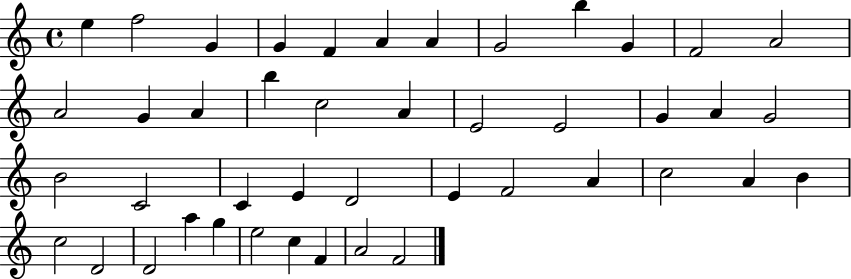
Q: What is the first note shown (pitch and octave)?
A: E5